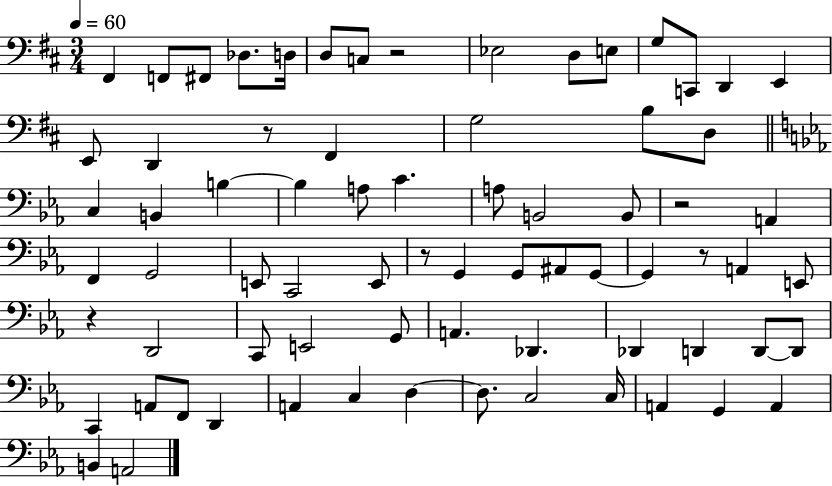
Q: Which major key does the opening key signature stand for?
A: D major